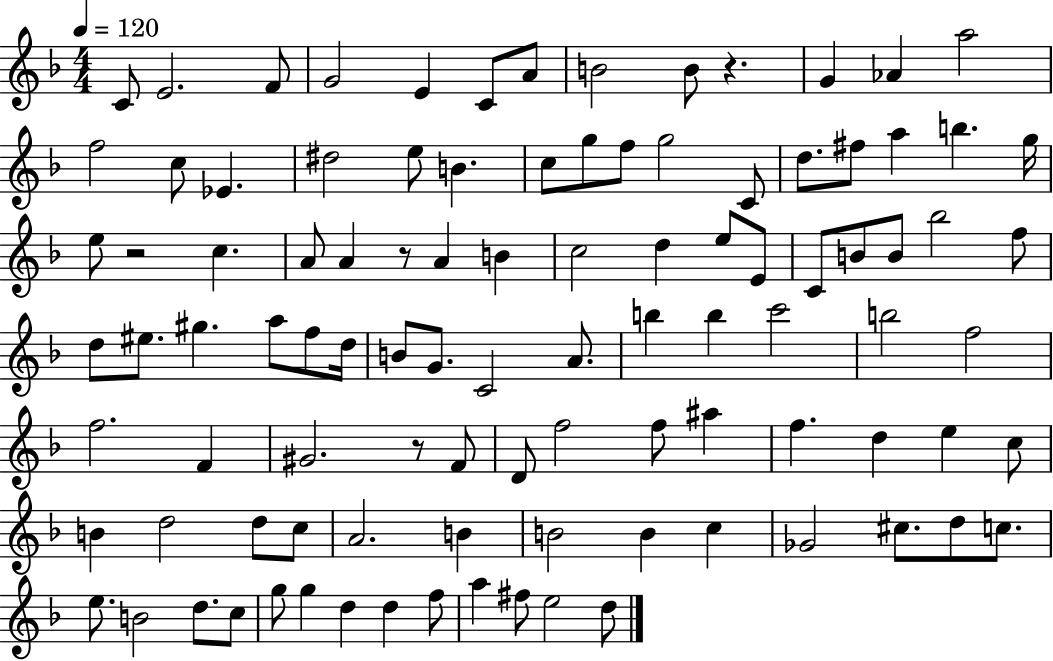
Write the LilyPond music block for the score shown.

{
  \clef treble
  \numericTimeSignature
  \time 4/4
  \key f \major
  \tempo 4 = 120
  c'8 e'2. f'8 | g'2 e'4 c'8 a'8 | b'2 b'8 r4. | g'4 aes'4 a''2 | \break f''2 c''8 ees'4. | dis''2 e''8 b'4. | c''8 g''8 f''8 g''2 c'8 | d''8. fis''8 a''4 b''4. g''16 | \break e''8 r2 c''4. | a'8 a'4 r8 a'4 b'4 | c''2 d''4 e''8 e'8 | c'8 b'8 b'8 bes''2 f''8 | \break d''8 eis''8. gis''4. a''8 f''8 d''16 | b'8 g'8. c'2 a'8. | b''4 b''4 c'''2 | b''2 f''2 | \break f''2. f'4 | gis'2. r8 f'8 | d'8 f''2 f''8 ais''4 | f''4. d''4 e''4 c''8 | \break b'4 d''2 d''8 c''8 | a'2. b'4 | b'2 b'4 c''4 | ges'2 cis''8. d''8 c''8. | \break e''8. b'2 d''8. c''8 | g''8 g''4 d''4 d''4 f''8 | a''4 fis''8 e''2 d''8 | \bar "|."
}